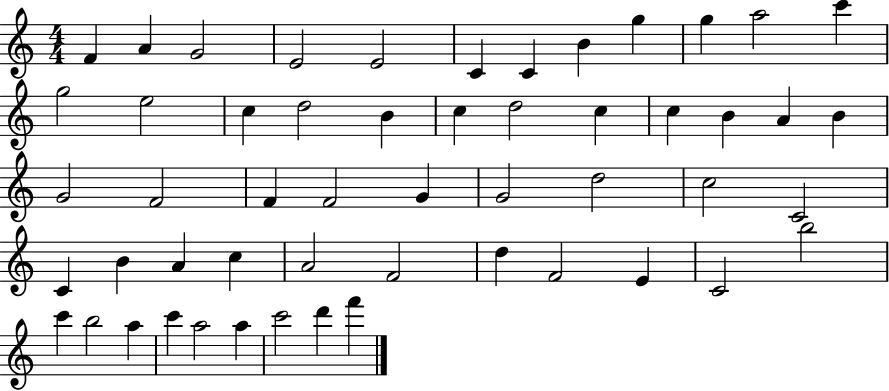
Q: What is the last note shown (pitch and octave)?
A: F6